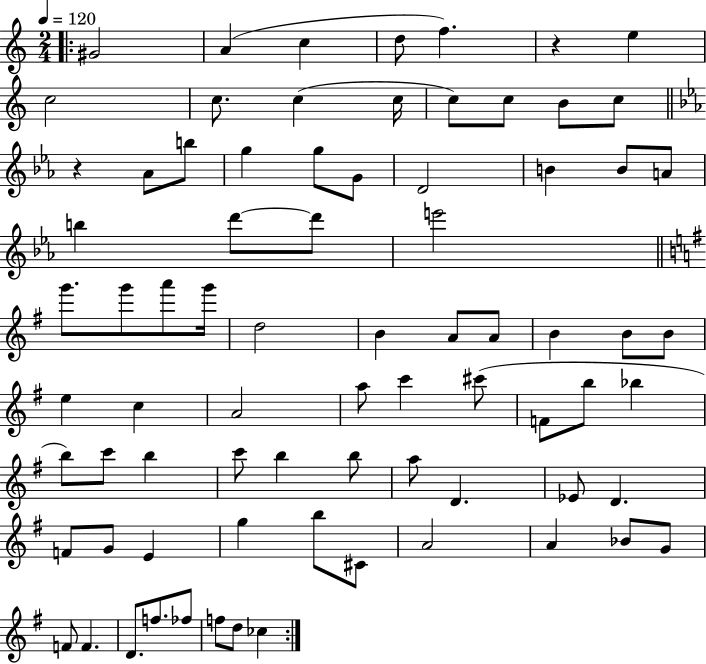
{
  \clef treble
  \numericTimeSignature
  \time 2/4
  \key c \major
  \tempo 4 = 120
  \repeat volta 2 { \bar ".|:" gis'2 | a'4( c''4 | d''8 f''4.) | r4 e''4 | \break c''2 | c''8. c''4( c''16 | c''8) c''8 b'8 c''8 | \bar "||" \break \key c \minor r4 aes'8 b''8 | g''4 g''8 g'8 | d'2 | b'4 b'8 a'8 | \break b''4 d'''8~ d'''8 | e'''2 | \bar "||" \break \key e \minor g'''8. g'''8 a'''8 g'''16 | d''2 | b'4 a'8 a'8 | b'4 b'8 b'8 | \break e''4 c''4 | a'2 | a''8 c'''4 cis'''8( | f'8 b''8 bes''4 | \break b''8) c'''8 b''4 | c'''8 b''4 b''8 | a''8 d'4. | ees'8 d'4. | \break f'8 g'8 e'4 | g''4 b''8 cis'8 | a'2 | a'4 bes'8 g'8 | \break f'8 f'4. | d'8. f''8. fes''8 | f''8 d''8 ces''4 | }
}